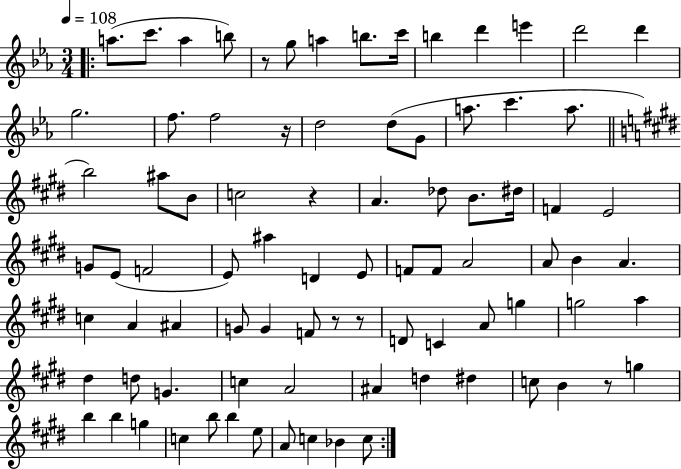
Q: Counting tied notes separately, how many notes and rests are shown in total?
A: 85